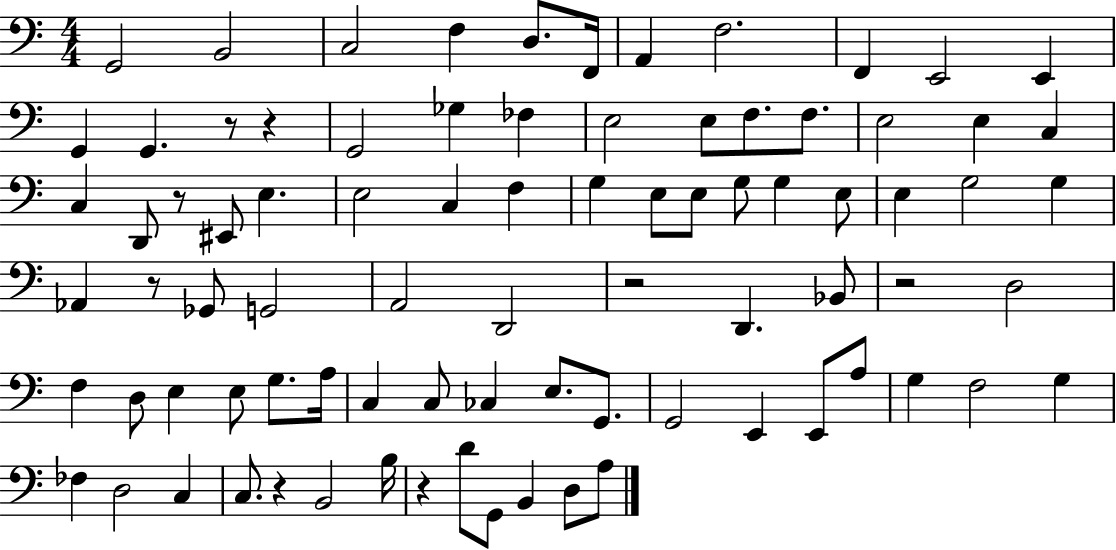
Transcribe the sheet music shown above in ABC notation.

X:1
T:
M:4/4
L:1/8
K:C clef=bass
G,,4 B,,4 | C,4 F,2 D,3/2 F,,/2 | A,,2 F,6 | F,,2 E,,4 E,,2 |
G,,2 G,,3 z z2 | G,,4 _G,2 _F,2 | E,4 E, F,3/2 F,3/2 | E,4 E,2 C,2 |
C,2 D,, z ^E,, =E,3 | E,4 C,2 F,2 | G,2 E, E, G, G,2 E, | E,2 G,4 G,2 |
_A,,2 z _G,, =G,,4 | A,,4 D,,4 | z4 D,,3 _B,, | z4 D,4 |
F,2 D, E,2 E, G,3/2 A,/2 | C,2 C, _C,2 E,3/2 G,,3/2 | G,,4 E,,2 E,, A, | G,2 F,4 G,2 |
_F,2 D,4 C,2 | C,3/2 z2 B,,4 B,/2 | z2 D G,, B,,2 D, A, |]